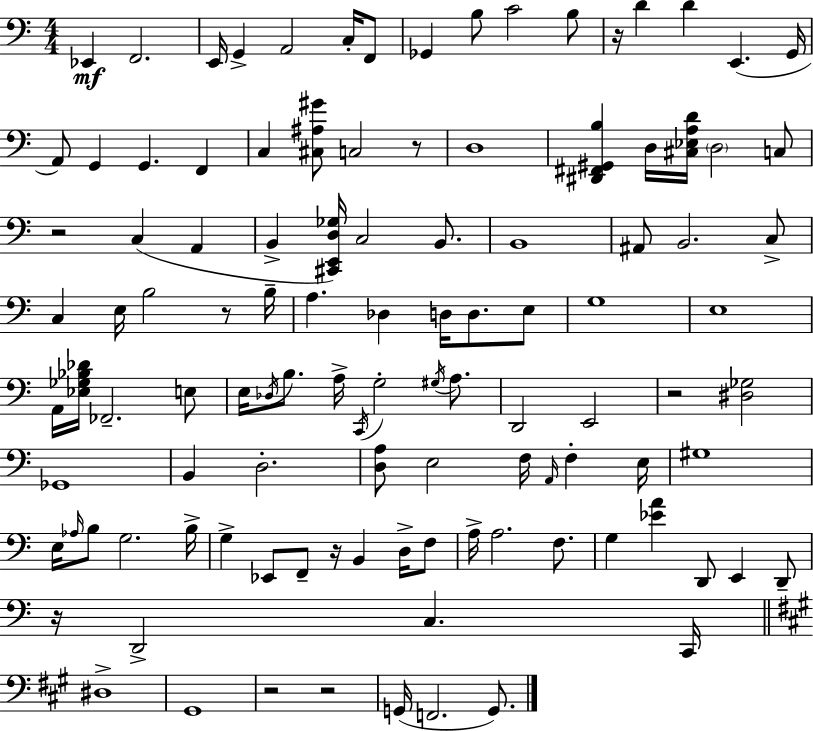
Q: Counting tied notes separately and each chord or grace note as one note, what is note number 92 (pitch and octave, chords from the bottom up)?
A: E2